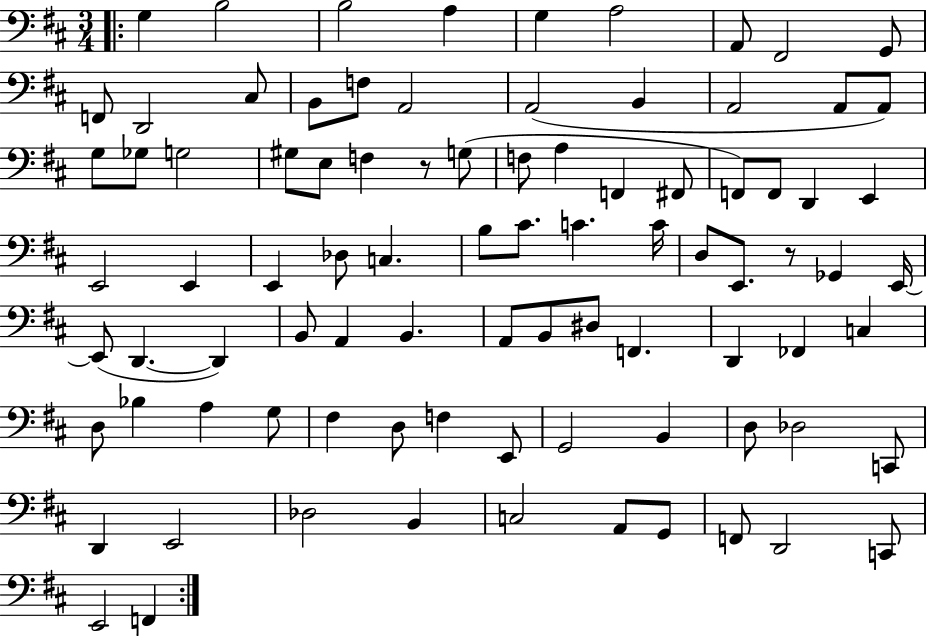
{
  \clef bass
  \numericTimeSignature
  \time 3/4
  \key d \major
  \repeat volta 2 { \bar ".|:" g4 b2 | b2 a4 | g4 a2 | a,8 fis,2 g,8 | \break f,8 d,2 cis8 | b,8 f8 a,2 | a,2( b,4 | a,2 a,8 a,8) | \break g8 ges8 g2 | gis8 e8 f4 r8 g8( | f8 a4 f,4 fis,8 | f,8) f,8 d,4 e,4 | \break e,2 e,4 | e,4 des8 c4. | b8 cis'8. c'4. c'16 | d8 e,8. r8 ges,4 e,16~ | \break e,8( d,4.~ d,4) | b,8 a,4 b,4. | a,8 b,8 dis8 f,4. | d,4 fes,4 c4 | \break d8 bes4 a4 g8 | fis4 d8 f4 e,8 | g,2 b,4 | d8 des2 c,8 | \break d,4 e,2 | des2 b,4 | c2 a,8 g,8 | f,8 d,2 c,8 | \break e,2 f,4 | }
}